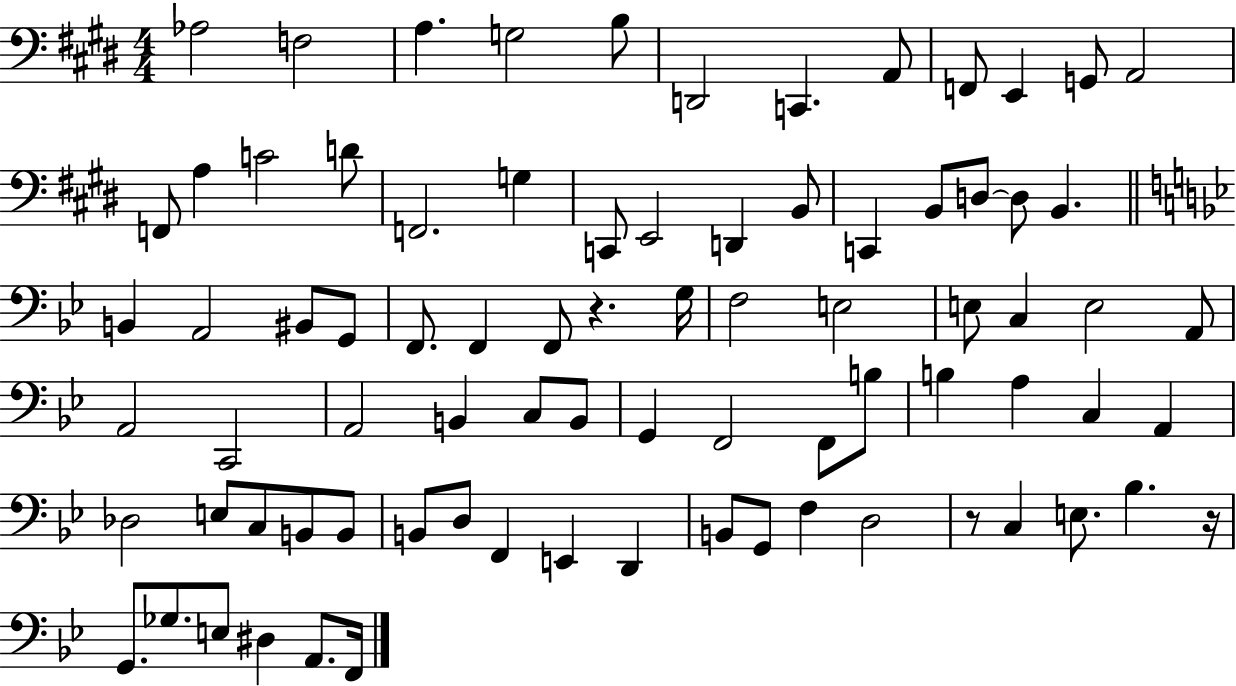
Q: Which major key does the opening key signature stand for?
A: E major